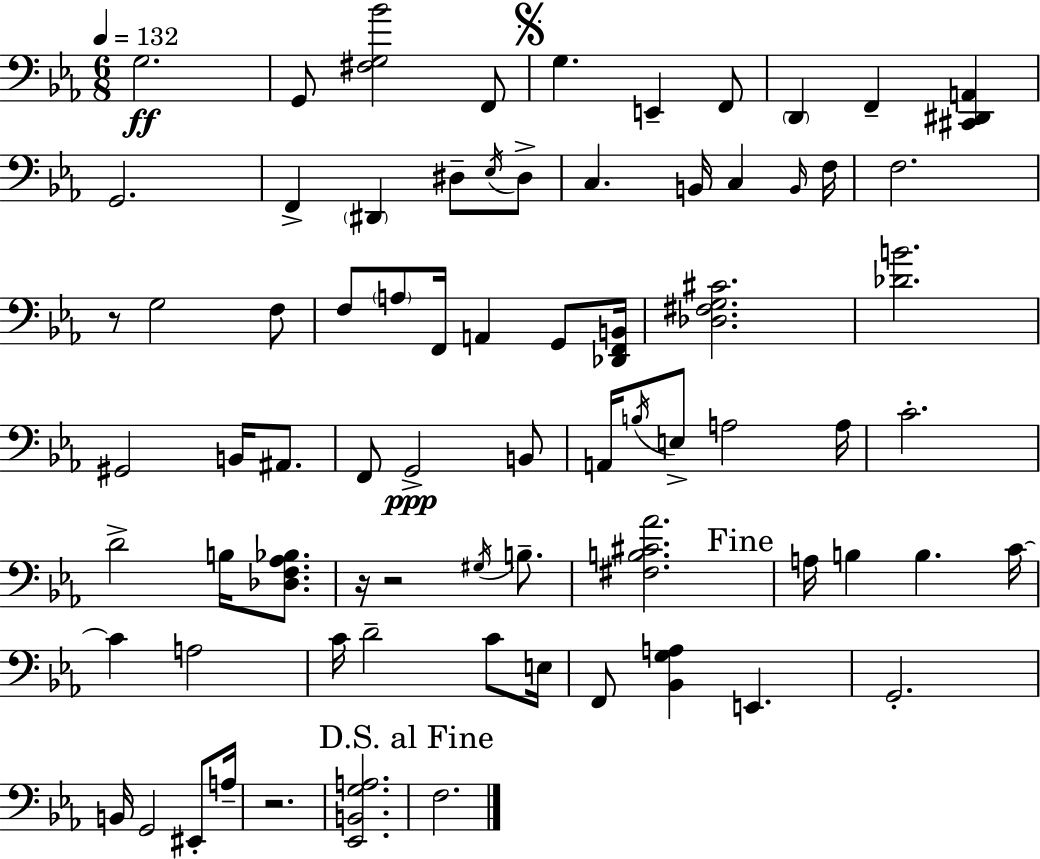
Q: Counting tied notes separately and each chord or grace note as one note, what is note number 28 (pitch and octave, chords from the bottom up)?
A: A2